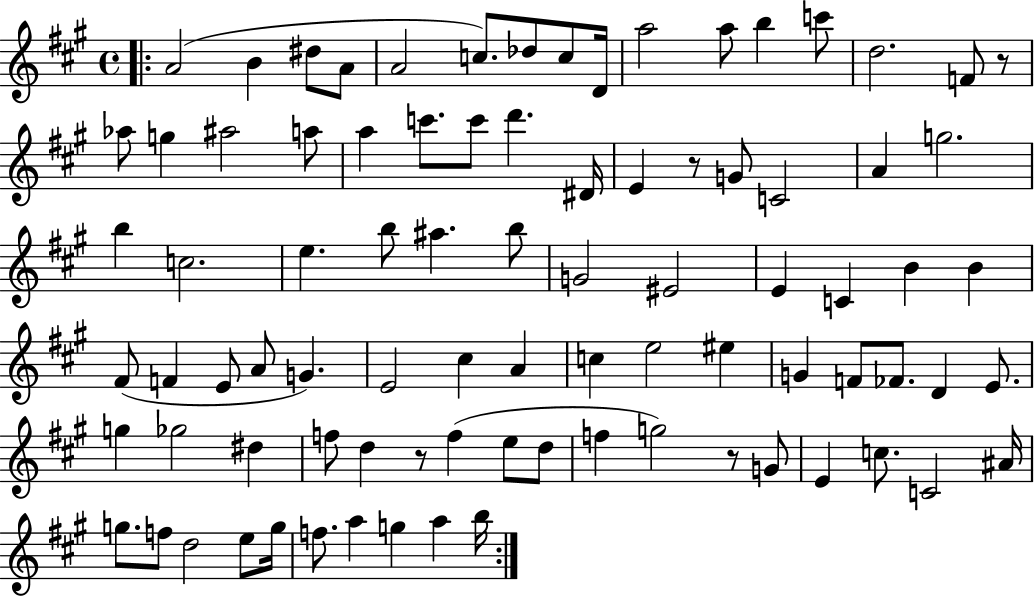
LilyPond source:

{
  \clef treble
  \time 4/4
  \defaultTimeSignature
  \key a \major
  \repeat volta 2 { \bar ".|:" a'2( b'4 dis''8 a'8 | a'2 c''8.) des''8 c''8 d'16 | a''2 a''8 b''4 c'''8 | d''2. f'8 r8 | \break aes''8 g''4 ais''2 a''8 | a''4 c'''8. c'''8 d'''4. dis'16 | e'4 r8 g'8 c'2 | a'4 g''2. | \break b''4 c''2. | e''4. b''8 ais''4. b''8 | g'2 eis'2 | e'4 c'4 b'4 b'4 | \break fis'8( f'4 e'8 a'8 g'4.) | e'2 cis''4 a'4 | c''4 e''2 eis''4 | g'4 f'8 fes'8. d'4 e'8. | \break g''4 ges''2 dis''4 | f''8 d''4 r8 f''4( e''8 d''8 | f''4 g''2) r8 g'8 | e'4 c''8. c'2 ais'16 | \break g''8. f''8 d''2 e''8 g''16 | f''8. a''4 g''4 a''4 b''16 | }
}